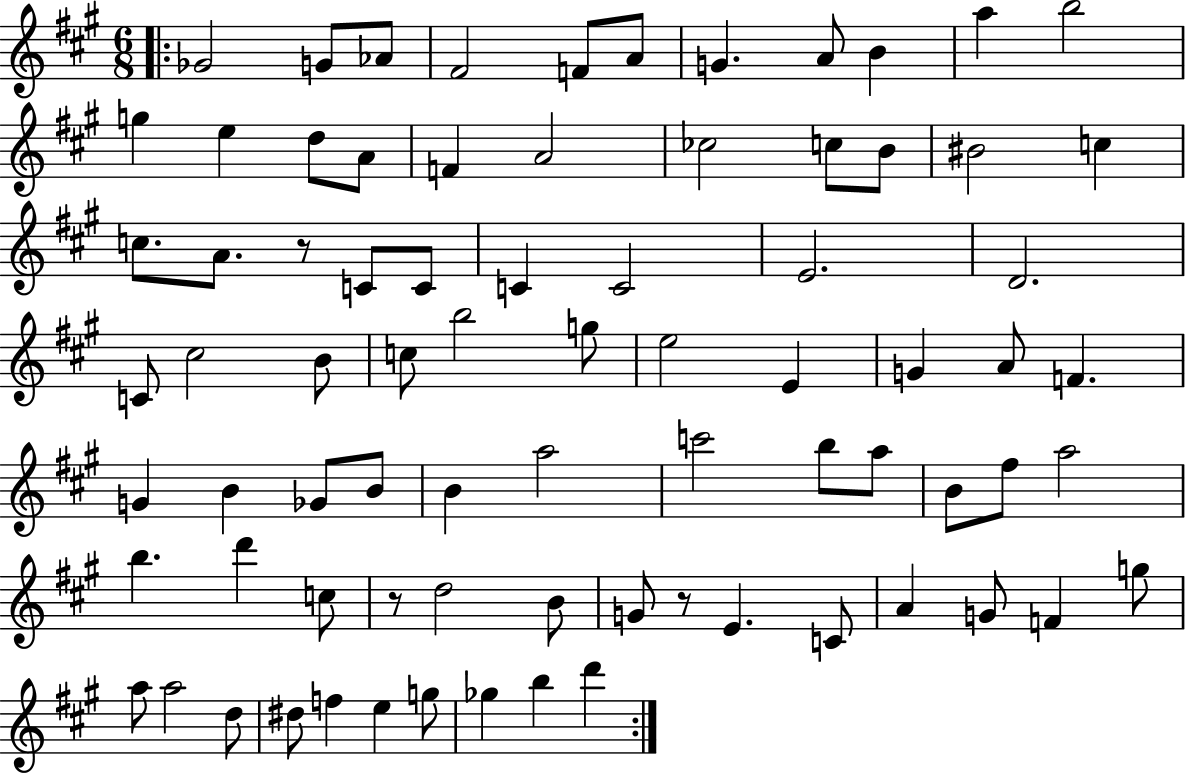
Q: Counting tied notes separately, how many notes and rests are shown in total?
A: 78